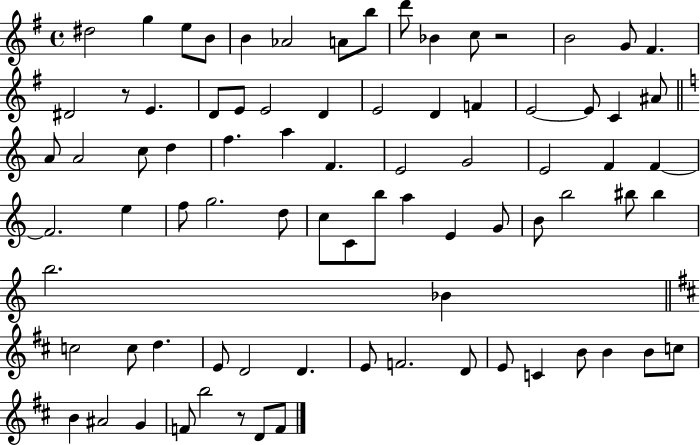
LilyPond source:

{
  \clef treble
  \time 4/4
  \defaultTimeSignature
  \key g \major
  dis''2 g''4 e''8 b'8 | b'4 aes'2 a'8 b''8 | d'''8 bes'4 c''8 r2 | b'2 g'8 fis'4. | \break dis'2 r8 e'4. | d'8 e'8 e'2 d'4 | e'2 d'4 f'4 | e'2~ e'8 c'4 ais'8 | \break \bar "||" \break \key a \minor a'8 a'2 c''8 d''4 | f''4. a''4 f'4. | e'2 g'2 | e'2 f'4 f'4~ | \break f'2. e''4 | f''8 g''2. d''8 | c''8 c'8 b''8 a''4 e'4 g'8 | b'8 b''2 bis''8 bis''4 | \break b''2. bes'4 | \bar "||" \break \key d \major c''2 c''8 d''4. | e'8 d'2 d'4. | e'8 f'2. d'8 | e'8 c'4 b'8 b'4 b'8 c''8 | \break b'4 ais'2 g'4 | f'8 b''2 r8 d'8 f'8 | \bar "|."
}